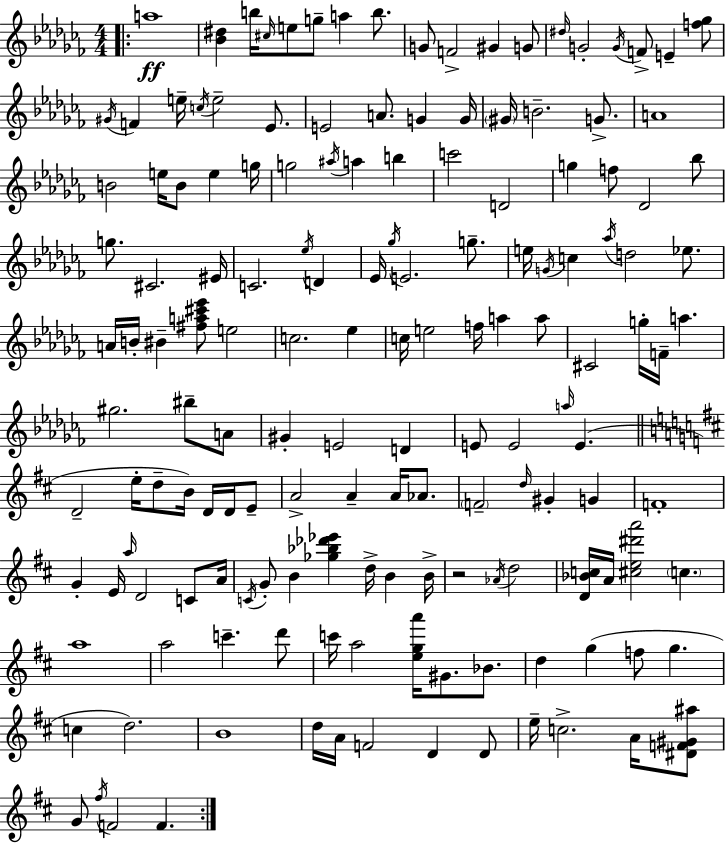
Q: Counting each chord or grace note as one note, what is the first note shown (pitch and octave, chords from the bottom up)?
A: A5